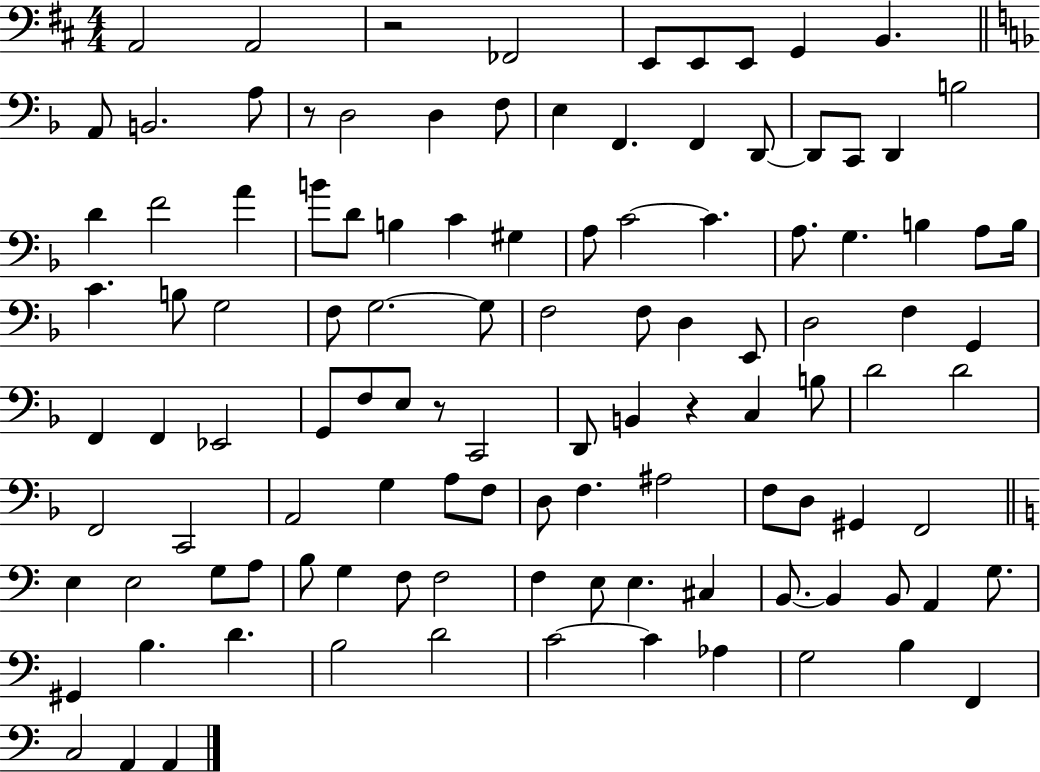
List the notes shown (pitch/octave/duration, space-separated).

A2/h A2/h R/h Fb2/h E2/e E2/e E2/e G2/q B2/q. A2/e B2/h. A3/e R/e D3/h D3/q F3/e E3/q F2/q. F2/q D2/e D2/e C2/e D2/q B3/h D4/q F4/h A4/q B4/e D4/e B3/q C4/q G#3/q A3/e C4/h C4/q. A3/e. G3/q. B3/q A3/e B3/s C4/q. B3/e G3/h F3/e G3/h. G3/e F3/h F3/e D3/q E2/e D3/h F3/q G2/q F2/q F2/q Eb2/h G2/e F3/e E3/e R/e C2/h D2/e B2/q R/q C3/q B3/e D4/h D4/h F2/h C2/h A2/h G3/q A3/e F3/e D3/e F3/q. A#3/h F3/e D3/e G#2/q F2/h E3/q E3/h G3/e A3/e B3/e G3/q F3/e F3/h F3/q E3/e E3/q. C#3/q B2/e. B2/q B2/e A2/q G3/e. G#2/q B3/q. D4/q. B3/h D4/h C4/h C4/q Ab3/q G3/h B3/q F2/q C3/h A2/q A2/q